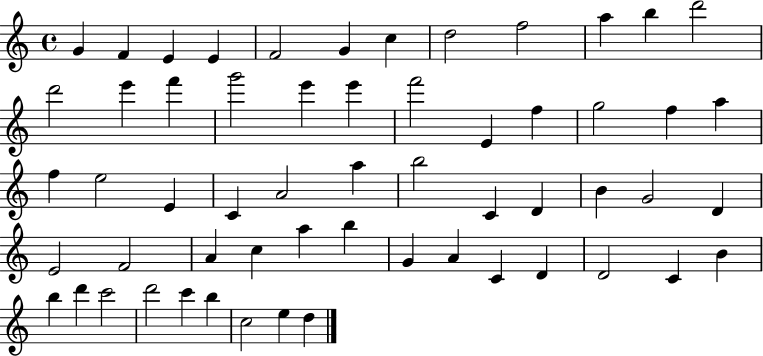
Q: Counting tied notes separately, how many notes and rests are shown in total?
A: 58